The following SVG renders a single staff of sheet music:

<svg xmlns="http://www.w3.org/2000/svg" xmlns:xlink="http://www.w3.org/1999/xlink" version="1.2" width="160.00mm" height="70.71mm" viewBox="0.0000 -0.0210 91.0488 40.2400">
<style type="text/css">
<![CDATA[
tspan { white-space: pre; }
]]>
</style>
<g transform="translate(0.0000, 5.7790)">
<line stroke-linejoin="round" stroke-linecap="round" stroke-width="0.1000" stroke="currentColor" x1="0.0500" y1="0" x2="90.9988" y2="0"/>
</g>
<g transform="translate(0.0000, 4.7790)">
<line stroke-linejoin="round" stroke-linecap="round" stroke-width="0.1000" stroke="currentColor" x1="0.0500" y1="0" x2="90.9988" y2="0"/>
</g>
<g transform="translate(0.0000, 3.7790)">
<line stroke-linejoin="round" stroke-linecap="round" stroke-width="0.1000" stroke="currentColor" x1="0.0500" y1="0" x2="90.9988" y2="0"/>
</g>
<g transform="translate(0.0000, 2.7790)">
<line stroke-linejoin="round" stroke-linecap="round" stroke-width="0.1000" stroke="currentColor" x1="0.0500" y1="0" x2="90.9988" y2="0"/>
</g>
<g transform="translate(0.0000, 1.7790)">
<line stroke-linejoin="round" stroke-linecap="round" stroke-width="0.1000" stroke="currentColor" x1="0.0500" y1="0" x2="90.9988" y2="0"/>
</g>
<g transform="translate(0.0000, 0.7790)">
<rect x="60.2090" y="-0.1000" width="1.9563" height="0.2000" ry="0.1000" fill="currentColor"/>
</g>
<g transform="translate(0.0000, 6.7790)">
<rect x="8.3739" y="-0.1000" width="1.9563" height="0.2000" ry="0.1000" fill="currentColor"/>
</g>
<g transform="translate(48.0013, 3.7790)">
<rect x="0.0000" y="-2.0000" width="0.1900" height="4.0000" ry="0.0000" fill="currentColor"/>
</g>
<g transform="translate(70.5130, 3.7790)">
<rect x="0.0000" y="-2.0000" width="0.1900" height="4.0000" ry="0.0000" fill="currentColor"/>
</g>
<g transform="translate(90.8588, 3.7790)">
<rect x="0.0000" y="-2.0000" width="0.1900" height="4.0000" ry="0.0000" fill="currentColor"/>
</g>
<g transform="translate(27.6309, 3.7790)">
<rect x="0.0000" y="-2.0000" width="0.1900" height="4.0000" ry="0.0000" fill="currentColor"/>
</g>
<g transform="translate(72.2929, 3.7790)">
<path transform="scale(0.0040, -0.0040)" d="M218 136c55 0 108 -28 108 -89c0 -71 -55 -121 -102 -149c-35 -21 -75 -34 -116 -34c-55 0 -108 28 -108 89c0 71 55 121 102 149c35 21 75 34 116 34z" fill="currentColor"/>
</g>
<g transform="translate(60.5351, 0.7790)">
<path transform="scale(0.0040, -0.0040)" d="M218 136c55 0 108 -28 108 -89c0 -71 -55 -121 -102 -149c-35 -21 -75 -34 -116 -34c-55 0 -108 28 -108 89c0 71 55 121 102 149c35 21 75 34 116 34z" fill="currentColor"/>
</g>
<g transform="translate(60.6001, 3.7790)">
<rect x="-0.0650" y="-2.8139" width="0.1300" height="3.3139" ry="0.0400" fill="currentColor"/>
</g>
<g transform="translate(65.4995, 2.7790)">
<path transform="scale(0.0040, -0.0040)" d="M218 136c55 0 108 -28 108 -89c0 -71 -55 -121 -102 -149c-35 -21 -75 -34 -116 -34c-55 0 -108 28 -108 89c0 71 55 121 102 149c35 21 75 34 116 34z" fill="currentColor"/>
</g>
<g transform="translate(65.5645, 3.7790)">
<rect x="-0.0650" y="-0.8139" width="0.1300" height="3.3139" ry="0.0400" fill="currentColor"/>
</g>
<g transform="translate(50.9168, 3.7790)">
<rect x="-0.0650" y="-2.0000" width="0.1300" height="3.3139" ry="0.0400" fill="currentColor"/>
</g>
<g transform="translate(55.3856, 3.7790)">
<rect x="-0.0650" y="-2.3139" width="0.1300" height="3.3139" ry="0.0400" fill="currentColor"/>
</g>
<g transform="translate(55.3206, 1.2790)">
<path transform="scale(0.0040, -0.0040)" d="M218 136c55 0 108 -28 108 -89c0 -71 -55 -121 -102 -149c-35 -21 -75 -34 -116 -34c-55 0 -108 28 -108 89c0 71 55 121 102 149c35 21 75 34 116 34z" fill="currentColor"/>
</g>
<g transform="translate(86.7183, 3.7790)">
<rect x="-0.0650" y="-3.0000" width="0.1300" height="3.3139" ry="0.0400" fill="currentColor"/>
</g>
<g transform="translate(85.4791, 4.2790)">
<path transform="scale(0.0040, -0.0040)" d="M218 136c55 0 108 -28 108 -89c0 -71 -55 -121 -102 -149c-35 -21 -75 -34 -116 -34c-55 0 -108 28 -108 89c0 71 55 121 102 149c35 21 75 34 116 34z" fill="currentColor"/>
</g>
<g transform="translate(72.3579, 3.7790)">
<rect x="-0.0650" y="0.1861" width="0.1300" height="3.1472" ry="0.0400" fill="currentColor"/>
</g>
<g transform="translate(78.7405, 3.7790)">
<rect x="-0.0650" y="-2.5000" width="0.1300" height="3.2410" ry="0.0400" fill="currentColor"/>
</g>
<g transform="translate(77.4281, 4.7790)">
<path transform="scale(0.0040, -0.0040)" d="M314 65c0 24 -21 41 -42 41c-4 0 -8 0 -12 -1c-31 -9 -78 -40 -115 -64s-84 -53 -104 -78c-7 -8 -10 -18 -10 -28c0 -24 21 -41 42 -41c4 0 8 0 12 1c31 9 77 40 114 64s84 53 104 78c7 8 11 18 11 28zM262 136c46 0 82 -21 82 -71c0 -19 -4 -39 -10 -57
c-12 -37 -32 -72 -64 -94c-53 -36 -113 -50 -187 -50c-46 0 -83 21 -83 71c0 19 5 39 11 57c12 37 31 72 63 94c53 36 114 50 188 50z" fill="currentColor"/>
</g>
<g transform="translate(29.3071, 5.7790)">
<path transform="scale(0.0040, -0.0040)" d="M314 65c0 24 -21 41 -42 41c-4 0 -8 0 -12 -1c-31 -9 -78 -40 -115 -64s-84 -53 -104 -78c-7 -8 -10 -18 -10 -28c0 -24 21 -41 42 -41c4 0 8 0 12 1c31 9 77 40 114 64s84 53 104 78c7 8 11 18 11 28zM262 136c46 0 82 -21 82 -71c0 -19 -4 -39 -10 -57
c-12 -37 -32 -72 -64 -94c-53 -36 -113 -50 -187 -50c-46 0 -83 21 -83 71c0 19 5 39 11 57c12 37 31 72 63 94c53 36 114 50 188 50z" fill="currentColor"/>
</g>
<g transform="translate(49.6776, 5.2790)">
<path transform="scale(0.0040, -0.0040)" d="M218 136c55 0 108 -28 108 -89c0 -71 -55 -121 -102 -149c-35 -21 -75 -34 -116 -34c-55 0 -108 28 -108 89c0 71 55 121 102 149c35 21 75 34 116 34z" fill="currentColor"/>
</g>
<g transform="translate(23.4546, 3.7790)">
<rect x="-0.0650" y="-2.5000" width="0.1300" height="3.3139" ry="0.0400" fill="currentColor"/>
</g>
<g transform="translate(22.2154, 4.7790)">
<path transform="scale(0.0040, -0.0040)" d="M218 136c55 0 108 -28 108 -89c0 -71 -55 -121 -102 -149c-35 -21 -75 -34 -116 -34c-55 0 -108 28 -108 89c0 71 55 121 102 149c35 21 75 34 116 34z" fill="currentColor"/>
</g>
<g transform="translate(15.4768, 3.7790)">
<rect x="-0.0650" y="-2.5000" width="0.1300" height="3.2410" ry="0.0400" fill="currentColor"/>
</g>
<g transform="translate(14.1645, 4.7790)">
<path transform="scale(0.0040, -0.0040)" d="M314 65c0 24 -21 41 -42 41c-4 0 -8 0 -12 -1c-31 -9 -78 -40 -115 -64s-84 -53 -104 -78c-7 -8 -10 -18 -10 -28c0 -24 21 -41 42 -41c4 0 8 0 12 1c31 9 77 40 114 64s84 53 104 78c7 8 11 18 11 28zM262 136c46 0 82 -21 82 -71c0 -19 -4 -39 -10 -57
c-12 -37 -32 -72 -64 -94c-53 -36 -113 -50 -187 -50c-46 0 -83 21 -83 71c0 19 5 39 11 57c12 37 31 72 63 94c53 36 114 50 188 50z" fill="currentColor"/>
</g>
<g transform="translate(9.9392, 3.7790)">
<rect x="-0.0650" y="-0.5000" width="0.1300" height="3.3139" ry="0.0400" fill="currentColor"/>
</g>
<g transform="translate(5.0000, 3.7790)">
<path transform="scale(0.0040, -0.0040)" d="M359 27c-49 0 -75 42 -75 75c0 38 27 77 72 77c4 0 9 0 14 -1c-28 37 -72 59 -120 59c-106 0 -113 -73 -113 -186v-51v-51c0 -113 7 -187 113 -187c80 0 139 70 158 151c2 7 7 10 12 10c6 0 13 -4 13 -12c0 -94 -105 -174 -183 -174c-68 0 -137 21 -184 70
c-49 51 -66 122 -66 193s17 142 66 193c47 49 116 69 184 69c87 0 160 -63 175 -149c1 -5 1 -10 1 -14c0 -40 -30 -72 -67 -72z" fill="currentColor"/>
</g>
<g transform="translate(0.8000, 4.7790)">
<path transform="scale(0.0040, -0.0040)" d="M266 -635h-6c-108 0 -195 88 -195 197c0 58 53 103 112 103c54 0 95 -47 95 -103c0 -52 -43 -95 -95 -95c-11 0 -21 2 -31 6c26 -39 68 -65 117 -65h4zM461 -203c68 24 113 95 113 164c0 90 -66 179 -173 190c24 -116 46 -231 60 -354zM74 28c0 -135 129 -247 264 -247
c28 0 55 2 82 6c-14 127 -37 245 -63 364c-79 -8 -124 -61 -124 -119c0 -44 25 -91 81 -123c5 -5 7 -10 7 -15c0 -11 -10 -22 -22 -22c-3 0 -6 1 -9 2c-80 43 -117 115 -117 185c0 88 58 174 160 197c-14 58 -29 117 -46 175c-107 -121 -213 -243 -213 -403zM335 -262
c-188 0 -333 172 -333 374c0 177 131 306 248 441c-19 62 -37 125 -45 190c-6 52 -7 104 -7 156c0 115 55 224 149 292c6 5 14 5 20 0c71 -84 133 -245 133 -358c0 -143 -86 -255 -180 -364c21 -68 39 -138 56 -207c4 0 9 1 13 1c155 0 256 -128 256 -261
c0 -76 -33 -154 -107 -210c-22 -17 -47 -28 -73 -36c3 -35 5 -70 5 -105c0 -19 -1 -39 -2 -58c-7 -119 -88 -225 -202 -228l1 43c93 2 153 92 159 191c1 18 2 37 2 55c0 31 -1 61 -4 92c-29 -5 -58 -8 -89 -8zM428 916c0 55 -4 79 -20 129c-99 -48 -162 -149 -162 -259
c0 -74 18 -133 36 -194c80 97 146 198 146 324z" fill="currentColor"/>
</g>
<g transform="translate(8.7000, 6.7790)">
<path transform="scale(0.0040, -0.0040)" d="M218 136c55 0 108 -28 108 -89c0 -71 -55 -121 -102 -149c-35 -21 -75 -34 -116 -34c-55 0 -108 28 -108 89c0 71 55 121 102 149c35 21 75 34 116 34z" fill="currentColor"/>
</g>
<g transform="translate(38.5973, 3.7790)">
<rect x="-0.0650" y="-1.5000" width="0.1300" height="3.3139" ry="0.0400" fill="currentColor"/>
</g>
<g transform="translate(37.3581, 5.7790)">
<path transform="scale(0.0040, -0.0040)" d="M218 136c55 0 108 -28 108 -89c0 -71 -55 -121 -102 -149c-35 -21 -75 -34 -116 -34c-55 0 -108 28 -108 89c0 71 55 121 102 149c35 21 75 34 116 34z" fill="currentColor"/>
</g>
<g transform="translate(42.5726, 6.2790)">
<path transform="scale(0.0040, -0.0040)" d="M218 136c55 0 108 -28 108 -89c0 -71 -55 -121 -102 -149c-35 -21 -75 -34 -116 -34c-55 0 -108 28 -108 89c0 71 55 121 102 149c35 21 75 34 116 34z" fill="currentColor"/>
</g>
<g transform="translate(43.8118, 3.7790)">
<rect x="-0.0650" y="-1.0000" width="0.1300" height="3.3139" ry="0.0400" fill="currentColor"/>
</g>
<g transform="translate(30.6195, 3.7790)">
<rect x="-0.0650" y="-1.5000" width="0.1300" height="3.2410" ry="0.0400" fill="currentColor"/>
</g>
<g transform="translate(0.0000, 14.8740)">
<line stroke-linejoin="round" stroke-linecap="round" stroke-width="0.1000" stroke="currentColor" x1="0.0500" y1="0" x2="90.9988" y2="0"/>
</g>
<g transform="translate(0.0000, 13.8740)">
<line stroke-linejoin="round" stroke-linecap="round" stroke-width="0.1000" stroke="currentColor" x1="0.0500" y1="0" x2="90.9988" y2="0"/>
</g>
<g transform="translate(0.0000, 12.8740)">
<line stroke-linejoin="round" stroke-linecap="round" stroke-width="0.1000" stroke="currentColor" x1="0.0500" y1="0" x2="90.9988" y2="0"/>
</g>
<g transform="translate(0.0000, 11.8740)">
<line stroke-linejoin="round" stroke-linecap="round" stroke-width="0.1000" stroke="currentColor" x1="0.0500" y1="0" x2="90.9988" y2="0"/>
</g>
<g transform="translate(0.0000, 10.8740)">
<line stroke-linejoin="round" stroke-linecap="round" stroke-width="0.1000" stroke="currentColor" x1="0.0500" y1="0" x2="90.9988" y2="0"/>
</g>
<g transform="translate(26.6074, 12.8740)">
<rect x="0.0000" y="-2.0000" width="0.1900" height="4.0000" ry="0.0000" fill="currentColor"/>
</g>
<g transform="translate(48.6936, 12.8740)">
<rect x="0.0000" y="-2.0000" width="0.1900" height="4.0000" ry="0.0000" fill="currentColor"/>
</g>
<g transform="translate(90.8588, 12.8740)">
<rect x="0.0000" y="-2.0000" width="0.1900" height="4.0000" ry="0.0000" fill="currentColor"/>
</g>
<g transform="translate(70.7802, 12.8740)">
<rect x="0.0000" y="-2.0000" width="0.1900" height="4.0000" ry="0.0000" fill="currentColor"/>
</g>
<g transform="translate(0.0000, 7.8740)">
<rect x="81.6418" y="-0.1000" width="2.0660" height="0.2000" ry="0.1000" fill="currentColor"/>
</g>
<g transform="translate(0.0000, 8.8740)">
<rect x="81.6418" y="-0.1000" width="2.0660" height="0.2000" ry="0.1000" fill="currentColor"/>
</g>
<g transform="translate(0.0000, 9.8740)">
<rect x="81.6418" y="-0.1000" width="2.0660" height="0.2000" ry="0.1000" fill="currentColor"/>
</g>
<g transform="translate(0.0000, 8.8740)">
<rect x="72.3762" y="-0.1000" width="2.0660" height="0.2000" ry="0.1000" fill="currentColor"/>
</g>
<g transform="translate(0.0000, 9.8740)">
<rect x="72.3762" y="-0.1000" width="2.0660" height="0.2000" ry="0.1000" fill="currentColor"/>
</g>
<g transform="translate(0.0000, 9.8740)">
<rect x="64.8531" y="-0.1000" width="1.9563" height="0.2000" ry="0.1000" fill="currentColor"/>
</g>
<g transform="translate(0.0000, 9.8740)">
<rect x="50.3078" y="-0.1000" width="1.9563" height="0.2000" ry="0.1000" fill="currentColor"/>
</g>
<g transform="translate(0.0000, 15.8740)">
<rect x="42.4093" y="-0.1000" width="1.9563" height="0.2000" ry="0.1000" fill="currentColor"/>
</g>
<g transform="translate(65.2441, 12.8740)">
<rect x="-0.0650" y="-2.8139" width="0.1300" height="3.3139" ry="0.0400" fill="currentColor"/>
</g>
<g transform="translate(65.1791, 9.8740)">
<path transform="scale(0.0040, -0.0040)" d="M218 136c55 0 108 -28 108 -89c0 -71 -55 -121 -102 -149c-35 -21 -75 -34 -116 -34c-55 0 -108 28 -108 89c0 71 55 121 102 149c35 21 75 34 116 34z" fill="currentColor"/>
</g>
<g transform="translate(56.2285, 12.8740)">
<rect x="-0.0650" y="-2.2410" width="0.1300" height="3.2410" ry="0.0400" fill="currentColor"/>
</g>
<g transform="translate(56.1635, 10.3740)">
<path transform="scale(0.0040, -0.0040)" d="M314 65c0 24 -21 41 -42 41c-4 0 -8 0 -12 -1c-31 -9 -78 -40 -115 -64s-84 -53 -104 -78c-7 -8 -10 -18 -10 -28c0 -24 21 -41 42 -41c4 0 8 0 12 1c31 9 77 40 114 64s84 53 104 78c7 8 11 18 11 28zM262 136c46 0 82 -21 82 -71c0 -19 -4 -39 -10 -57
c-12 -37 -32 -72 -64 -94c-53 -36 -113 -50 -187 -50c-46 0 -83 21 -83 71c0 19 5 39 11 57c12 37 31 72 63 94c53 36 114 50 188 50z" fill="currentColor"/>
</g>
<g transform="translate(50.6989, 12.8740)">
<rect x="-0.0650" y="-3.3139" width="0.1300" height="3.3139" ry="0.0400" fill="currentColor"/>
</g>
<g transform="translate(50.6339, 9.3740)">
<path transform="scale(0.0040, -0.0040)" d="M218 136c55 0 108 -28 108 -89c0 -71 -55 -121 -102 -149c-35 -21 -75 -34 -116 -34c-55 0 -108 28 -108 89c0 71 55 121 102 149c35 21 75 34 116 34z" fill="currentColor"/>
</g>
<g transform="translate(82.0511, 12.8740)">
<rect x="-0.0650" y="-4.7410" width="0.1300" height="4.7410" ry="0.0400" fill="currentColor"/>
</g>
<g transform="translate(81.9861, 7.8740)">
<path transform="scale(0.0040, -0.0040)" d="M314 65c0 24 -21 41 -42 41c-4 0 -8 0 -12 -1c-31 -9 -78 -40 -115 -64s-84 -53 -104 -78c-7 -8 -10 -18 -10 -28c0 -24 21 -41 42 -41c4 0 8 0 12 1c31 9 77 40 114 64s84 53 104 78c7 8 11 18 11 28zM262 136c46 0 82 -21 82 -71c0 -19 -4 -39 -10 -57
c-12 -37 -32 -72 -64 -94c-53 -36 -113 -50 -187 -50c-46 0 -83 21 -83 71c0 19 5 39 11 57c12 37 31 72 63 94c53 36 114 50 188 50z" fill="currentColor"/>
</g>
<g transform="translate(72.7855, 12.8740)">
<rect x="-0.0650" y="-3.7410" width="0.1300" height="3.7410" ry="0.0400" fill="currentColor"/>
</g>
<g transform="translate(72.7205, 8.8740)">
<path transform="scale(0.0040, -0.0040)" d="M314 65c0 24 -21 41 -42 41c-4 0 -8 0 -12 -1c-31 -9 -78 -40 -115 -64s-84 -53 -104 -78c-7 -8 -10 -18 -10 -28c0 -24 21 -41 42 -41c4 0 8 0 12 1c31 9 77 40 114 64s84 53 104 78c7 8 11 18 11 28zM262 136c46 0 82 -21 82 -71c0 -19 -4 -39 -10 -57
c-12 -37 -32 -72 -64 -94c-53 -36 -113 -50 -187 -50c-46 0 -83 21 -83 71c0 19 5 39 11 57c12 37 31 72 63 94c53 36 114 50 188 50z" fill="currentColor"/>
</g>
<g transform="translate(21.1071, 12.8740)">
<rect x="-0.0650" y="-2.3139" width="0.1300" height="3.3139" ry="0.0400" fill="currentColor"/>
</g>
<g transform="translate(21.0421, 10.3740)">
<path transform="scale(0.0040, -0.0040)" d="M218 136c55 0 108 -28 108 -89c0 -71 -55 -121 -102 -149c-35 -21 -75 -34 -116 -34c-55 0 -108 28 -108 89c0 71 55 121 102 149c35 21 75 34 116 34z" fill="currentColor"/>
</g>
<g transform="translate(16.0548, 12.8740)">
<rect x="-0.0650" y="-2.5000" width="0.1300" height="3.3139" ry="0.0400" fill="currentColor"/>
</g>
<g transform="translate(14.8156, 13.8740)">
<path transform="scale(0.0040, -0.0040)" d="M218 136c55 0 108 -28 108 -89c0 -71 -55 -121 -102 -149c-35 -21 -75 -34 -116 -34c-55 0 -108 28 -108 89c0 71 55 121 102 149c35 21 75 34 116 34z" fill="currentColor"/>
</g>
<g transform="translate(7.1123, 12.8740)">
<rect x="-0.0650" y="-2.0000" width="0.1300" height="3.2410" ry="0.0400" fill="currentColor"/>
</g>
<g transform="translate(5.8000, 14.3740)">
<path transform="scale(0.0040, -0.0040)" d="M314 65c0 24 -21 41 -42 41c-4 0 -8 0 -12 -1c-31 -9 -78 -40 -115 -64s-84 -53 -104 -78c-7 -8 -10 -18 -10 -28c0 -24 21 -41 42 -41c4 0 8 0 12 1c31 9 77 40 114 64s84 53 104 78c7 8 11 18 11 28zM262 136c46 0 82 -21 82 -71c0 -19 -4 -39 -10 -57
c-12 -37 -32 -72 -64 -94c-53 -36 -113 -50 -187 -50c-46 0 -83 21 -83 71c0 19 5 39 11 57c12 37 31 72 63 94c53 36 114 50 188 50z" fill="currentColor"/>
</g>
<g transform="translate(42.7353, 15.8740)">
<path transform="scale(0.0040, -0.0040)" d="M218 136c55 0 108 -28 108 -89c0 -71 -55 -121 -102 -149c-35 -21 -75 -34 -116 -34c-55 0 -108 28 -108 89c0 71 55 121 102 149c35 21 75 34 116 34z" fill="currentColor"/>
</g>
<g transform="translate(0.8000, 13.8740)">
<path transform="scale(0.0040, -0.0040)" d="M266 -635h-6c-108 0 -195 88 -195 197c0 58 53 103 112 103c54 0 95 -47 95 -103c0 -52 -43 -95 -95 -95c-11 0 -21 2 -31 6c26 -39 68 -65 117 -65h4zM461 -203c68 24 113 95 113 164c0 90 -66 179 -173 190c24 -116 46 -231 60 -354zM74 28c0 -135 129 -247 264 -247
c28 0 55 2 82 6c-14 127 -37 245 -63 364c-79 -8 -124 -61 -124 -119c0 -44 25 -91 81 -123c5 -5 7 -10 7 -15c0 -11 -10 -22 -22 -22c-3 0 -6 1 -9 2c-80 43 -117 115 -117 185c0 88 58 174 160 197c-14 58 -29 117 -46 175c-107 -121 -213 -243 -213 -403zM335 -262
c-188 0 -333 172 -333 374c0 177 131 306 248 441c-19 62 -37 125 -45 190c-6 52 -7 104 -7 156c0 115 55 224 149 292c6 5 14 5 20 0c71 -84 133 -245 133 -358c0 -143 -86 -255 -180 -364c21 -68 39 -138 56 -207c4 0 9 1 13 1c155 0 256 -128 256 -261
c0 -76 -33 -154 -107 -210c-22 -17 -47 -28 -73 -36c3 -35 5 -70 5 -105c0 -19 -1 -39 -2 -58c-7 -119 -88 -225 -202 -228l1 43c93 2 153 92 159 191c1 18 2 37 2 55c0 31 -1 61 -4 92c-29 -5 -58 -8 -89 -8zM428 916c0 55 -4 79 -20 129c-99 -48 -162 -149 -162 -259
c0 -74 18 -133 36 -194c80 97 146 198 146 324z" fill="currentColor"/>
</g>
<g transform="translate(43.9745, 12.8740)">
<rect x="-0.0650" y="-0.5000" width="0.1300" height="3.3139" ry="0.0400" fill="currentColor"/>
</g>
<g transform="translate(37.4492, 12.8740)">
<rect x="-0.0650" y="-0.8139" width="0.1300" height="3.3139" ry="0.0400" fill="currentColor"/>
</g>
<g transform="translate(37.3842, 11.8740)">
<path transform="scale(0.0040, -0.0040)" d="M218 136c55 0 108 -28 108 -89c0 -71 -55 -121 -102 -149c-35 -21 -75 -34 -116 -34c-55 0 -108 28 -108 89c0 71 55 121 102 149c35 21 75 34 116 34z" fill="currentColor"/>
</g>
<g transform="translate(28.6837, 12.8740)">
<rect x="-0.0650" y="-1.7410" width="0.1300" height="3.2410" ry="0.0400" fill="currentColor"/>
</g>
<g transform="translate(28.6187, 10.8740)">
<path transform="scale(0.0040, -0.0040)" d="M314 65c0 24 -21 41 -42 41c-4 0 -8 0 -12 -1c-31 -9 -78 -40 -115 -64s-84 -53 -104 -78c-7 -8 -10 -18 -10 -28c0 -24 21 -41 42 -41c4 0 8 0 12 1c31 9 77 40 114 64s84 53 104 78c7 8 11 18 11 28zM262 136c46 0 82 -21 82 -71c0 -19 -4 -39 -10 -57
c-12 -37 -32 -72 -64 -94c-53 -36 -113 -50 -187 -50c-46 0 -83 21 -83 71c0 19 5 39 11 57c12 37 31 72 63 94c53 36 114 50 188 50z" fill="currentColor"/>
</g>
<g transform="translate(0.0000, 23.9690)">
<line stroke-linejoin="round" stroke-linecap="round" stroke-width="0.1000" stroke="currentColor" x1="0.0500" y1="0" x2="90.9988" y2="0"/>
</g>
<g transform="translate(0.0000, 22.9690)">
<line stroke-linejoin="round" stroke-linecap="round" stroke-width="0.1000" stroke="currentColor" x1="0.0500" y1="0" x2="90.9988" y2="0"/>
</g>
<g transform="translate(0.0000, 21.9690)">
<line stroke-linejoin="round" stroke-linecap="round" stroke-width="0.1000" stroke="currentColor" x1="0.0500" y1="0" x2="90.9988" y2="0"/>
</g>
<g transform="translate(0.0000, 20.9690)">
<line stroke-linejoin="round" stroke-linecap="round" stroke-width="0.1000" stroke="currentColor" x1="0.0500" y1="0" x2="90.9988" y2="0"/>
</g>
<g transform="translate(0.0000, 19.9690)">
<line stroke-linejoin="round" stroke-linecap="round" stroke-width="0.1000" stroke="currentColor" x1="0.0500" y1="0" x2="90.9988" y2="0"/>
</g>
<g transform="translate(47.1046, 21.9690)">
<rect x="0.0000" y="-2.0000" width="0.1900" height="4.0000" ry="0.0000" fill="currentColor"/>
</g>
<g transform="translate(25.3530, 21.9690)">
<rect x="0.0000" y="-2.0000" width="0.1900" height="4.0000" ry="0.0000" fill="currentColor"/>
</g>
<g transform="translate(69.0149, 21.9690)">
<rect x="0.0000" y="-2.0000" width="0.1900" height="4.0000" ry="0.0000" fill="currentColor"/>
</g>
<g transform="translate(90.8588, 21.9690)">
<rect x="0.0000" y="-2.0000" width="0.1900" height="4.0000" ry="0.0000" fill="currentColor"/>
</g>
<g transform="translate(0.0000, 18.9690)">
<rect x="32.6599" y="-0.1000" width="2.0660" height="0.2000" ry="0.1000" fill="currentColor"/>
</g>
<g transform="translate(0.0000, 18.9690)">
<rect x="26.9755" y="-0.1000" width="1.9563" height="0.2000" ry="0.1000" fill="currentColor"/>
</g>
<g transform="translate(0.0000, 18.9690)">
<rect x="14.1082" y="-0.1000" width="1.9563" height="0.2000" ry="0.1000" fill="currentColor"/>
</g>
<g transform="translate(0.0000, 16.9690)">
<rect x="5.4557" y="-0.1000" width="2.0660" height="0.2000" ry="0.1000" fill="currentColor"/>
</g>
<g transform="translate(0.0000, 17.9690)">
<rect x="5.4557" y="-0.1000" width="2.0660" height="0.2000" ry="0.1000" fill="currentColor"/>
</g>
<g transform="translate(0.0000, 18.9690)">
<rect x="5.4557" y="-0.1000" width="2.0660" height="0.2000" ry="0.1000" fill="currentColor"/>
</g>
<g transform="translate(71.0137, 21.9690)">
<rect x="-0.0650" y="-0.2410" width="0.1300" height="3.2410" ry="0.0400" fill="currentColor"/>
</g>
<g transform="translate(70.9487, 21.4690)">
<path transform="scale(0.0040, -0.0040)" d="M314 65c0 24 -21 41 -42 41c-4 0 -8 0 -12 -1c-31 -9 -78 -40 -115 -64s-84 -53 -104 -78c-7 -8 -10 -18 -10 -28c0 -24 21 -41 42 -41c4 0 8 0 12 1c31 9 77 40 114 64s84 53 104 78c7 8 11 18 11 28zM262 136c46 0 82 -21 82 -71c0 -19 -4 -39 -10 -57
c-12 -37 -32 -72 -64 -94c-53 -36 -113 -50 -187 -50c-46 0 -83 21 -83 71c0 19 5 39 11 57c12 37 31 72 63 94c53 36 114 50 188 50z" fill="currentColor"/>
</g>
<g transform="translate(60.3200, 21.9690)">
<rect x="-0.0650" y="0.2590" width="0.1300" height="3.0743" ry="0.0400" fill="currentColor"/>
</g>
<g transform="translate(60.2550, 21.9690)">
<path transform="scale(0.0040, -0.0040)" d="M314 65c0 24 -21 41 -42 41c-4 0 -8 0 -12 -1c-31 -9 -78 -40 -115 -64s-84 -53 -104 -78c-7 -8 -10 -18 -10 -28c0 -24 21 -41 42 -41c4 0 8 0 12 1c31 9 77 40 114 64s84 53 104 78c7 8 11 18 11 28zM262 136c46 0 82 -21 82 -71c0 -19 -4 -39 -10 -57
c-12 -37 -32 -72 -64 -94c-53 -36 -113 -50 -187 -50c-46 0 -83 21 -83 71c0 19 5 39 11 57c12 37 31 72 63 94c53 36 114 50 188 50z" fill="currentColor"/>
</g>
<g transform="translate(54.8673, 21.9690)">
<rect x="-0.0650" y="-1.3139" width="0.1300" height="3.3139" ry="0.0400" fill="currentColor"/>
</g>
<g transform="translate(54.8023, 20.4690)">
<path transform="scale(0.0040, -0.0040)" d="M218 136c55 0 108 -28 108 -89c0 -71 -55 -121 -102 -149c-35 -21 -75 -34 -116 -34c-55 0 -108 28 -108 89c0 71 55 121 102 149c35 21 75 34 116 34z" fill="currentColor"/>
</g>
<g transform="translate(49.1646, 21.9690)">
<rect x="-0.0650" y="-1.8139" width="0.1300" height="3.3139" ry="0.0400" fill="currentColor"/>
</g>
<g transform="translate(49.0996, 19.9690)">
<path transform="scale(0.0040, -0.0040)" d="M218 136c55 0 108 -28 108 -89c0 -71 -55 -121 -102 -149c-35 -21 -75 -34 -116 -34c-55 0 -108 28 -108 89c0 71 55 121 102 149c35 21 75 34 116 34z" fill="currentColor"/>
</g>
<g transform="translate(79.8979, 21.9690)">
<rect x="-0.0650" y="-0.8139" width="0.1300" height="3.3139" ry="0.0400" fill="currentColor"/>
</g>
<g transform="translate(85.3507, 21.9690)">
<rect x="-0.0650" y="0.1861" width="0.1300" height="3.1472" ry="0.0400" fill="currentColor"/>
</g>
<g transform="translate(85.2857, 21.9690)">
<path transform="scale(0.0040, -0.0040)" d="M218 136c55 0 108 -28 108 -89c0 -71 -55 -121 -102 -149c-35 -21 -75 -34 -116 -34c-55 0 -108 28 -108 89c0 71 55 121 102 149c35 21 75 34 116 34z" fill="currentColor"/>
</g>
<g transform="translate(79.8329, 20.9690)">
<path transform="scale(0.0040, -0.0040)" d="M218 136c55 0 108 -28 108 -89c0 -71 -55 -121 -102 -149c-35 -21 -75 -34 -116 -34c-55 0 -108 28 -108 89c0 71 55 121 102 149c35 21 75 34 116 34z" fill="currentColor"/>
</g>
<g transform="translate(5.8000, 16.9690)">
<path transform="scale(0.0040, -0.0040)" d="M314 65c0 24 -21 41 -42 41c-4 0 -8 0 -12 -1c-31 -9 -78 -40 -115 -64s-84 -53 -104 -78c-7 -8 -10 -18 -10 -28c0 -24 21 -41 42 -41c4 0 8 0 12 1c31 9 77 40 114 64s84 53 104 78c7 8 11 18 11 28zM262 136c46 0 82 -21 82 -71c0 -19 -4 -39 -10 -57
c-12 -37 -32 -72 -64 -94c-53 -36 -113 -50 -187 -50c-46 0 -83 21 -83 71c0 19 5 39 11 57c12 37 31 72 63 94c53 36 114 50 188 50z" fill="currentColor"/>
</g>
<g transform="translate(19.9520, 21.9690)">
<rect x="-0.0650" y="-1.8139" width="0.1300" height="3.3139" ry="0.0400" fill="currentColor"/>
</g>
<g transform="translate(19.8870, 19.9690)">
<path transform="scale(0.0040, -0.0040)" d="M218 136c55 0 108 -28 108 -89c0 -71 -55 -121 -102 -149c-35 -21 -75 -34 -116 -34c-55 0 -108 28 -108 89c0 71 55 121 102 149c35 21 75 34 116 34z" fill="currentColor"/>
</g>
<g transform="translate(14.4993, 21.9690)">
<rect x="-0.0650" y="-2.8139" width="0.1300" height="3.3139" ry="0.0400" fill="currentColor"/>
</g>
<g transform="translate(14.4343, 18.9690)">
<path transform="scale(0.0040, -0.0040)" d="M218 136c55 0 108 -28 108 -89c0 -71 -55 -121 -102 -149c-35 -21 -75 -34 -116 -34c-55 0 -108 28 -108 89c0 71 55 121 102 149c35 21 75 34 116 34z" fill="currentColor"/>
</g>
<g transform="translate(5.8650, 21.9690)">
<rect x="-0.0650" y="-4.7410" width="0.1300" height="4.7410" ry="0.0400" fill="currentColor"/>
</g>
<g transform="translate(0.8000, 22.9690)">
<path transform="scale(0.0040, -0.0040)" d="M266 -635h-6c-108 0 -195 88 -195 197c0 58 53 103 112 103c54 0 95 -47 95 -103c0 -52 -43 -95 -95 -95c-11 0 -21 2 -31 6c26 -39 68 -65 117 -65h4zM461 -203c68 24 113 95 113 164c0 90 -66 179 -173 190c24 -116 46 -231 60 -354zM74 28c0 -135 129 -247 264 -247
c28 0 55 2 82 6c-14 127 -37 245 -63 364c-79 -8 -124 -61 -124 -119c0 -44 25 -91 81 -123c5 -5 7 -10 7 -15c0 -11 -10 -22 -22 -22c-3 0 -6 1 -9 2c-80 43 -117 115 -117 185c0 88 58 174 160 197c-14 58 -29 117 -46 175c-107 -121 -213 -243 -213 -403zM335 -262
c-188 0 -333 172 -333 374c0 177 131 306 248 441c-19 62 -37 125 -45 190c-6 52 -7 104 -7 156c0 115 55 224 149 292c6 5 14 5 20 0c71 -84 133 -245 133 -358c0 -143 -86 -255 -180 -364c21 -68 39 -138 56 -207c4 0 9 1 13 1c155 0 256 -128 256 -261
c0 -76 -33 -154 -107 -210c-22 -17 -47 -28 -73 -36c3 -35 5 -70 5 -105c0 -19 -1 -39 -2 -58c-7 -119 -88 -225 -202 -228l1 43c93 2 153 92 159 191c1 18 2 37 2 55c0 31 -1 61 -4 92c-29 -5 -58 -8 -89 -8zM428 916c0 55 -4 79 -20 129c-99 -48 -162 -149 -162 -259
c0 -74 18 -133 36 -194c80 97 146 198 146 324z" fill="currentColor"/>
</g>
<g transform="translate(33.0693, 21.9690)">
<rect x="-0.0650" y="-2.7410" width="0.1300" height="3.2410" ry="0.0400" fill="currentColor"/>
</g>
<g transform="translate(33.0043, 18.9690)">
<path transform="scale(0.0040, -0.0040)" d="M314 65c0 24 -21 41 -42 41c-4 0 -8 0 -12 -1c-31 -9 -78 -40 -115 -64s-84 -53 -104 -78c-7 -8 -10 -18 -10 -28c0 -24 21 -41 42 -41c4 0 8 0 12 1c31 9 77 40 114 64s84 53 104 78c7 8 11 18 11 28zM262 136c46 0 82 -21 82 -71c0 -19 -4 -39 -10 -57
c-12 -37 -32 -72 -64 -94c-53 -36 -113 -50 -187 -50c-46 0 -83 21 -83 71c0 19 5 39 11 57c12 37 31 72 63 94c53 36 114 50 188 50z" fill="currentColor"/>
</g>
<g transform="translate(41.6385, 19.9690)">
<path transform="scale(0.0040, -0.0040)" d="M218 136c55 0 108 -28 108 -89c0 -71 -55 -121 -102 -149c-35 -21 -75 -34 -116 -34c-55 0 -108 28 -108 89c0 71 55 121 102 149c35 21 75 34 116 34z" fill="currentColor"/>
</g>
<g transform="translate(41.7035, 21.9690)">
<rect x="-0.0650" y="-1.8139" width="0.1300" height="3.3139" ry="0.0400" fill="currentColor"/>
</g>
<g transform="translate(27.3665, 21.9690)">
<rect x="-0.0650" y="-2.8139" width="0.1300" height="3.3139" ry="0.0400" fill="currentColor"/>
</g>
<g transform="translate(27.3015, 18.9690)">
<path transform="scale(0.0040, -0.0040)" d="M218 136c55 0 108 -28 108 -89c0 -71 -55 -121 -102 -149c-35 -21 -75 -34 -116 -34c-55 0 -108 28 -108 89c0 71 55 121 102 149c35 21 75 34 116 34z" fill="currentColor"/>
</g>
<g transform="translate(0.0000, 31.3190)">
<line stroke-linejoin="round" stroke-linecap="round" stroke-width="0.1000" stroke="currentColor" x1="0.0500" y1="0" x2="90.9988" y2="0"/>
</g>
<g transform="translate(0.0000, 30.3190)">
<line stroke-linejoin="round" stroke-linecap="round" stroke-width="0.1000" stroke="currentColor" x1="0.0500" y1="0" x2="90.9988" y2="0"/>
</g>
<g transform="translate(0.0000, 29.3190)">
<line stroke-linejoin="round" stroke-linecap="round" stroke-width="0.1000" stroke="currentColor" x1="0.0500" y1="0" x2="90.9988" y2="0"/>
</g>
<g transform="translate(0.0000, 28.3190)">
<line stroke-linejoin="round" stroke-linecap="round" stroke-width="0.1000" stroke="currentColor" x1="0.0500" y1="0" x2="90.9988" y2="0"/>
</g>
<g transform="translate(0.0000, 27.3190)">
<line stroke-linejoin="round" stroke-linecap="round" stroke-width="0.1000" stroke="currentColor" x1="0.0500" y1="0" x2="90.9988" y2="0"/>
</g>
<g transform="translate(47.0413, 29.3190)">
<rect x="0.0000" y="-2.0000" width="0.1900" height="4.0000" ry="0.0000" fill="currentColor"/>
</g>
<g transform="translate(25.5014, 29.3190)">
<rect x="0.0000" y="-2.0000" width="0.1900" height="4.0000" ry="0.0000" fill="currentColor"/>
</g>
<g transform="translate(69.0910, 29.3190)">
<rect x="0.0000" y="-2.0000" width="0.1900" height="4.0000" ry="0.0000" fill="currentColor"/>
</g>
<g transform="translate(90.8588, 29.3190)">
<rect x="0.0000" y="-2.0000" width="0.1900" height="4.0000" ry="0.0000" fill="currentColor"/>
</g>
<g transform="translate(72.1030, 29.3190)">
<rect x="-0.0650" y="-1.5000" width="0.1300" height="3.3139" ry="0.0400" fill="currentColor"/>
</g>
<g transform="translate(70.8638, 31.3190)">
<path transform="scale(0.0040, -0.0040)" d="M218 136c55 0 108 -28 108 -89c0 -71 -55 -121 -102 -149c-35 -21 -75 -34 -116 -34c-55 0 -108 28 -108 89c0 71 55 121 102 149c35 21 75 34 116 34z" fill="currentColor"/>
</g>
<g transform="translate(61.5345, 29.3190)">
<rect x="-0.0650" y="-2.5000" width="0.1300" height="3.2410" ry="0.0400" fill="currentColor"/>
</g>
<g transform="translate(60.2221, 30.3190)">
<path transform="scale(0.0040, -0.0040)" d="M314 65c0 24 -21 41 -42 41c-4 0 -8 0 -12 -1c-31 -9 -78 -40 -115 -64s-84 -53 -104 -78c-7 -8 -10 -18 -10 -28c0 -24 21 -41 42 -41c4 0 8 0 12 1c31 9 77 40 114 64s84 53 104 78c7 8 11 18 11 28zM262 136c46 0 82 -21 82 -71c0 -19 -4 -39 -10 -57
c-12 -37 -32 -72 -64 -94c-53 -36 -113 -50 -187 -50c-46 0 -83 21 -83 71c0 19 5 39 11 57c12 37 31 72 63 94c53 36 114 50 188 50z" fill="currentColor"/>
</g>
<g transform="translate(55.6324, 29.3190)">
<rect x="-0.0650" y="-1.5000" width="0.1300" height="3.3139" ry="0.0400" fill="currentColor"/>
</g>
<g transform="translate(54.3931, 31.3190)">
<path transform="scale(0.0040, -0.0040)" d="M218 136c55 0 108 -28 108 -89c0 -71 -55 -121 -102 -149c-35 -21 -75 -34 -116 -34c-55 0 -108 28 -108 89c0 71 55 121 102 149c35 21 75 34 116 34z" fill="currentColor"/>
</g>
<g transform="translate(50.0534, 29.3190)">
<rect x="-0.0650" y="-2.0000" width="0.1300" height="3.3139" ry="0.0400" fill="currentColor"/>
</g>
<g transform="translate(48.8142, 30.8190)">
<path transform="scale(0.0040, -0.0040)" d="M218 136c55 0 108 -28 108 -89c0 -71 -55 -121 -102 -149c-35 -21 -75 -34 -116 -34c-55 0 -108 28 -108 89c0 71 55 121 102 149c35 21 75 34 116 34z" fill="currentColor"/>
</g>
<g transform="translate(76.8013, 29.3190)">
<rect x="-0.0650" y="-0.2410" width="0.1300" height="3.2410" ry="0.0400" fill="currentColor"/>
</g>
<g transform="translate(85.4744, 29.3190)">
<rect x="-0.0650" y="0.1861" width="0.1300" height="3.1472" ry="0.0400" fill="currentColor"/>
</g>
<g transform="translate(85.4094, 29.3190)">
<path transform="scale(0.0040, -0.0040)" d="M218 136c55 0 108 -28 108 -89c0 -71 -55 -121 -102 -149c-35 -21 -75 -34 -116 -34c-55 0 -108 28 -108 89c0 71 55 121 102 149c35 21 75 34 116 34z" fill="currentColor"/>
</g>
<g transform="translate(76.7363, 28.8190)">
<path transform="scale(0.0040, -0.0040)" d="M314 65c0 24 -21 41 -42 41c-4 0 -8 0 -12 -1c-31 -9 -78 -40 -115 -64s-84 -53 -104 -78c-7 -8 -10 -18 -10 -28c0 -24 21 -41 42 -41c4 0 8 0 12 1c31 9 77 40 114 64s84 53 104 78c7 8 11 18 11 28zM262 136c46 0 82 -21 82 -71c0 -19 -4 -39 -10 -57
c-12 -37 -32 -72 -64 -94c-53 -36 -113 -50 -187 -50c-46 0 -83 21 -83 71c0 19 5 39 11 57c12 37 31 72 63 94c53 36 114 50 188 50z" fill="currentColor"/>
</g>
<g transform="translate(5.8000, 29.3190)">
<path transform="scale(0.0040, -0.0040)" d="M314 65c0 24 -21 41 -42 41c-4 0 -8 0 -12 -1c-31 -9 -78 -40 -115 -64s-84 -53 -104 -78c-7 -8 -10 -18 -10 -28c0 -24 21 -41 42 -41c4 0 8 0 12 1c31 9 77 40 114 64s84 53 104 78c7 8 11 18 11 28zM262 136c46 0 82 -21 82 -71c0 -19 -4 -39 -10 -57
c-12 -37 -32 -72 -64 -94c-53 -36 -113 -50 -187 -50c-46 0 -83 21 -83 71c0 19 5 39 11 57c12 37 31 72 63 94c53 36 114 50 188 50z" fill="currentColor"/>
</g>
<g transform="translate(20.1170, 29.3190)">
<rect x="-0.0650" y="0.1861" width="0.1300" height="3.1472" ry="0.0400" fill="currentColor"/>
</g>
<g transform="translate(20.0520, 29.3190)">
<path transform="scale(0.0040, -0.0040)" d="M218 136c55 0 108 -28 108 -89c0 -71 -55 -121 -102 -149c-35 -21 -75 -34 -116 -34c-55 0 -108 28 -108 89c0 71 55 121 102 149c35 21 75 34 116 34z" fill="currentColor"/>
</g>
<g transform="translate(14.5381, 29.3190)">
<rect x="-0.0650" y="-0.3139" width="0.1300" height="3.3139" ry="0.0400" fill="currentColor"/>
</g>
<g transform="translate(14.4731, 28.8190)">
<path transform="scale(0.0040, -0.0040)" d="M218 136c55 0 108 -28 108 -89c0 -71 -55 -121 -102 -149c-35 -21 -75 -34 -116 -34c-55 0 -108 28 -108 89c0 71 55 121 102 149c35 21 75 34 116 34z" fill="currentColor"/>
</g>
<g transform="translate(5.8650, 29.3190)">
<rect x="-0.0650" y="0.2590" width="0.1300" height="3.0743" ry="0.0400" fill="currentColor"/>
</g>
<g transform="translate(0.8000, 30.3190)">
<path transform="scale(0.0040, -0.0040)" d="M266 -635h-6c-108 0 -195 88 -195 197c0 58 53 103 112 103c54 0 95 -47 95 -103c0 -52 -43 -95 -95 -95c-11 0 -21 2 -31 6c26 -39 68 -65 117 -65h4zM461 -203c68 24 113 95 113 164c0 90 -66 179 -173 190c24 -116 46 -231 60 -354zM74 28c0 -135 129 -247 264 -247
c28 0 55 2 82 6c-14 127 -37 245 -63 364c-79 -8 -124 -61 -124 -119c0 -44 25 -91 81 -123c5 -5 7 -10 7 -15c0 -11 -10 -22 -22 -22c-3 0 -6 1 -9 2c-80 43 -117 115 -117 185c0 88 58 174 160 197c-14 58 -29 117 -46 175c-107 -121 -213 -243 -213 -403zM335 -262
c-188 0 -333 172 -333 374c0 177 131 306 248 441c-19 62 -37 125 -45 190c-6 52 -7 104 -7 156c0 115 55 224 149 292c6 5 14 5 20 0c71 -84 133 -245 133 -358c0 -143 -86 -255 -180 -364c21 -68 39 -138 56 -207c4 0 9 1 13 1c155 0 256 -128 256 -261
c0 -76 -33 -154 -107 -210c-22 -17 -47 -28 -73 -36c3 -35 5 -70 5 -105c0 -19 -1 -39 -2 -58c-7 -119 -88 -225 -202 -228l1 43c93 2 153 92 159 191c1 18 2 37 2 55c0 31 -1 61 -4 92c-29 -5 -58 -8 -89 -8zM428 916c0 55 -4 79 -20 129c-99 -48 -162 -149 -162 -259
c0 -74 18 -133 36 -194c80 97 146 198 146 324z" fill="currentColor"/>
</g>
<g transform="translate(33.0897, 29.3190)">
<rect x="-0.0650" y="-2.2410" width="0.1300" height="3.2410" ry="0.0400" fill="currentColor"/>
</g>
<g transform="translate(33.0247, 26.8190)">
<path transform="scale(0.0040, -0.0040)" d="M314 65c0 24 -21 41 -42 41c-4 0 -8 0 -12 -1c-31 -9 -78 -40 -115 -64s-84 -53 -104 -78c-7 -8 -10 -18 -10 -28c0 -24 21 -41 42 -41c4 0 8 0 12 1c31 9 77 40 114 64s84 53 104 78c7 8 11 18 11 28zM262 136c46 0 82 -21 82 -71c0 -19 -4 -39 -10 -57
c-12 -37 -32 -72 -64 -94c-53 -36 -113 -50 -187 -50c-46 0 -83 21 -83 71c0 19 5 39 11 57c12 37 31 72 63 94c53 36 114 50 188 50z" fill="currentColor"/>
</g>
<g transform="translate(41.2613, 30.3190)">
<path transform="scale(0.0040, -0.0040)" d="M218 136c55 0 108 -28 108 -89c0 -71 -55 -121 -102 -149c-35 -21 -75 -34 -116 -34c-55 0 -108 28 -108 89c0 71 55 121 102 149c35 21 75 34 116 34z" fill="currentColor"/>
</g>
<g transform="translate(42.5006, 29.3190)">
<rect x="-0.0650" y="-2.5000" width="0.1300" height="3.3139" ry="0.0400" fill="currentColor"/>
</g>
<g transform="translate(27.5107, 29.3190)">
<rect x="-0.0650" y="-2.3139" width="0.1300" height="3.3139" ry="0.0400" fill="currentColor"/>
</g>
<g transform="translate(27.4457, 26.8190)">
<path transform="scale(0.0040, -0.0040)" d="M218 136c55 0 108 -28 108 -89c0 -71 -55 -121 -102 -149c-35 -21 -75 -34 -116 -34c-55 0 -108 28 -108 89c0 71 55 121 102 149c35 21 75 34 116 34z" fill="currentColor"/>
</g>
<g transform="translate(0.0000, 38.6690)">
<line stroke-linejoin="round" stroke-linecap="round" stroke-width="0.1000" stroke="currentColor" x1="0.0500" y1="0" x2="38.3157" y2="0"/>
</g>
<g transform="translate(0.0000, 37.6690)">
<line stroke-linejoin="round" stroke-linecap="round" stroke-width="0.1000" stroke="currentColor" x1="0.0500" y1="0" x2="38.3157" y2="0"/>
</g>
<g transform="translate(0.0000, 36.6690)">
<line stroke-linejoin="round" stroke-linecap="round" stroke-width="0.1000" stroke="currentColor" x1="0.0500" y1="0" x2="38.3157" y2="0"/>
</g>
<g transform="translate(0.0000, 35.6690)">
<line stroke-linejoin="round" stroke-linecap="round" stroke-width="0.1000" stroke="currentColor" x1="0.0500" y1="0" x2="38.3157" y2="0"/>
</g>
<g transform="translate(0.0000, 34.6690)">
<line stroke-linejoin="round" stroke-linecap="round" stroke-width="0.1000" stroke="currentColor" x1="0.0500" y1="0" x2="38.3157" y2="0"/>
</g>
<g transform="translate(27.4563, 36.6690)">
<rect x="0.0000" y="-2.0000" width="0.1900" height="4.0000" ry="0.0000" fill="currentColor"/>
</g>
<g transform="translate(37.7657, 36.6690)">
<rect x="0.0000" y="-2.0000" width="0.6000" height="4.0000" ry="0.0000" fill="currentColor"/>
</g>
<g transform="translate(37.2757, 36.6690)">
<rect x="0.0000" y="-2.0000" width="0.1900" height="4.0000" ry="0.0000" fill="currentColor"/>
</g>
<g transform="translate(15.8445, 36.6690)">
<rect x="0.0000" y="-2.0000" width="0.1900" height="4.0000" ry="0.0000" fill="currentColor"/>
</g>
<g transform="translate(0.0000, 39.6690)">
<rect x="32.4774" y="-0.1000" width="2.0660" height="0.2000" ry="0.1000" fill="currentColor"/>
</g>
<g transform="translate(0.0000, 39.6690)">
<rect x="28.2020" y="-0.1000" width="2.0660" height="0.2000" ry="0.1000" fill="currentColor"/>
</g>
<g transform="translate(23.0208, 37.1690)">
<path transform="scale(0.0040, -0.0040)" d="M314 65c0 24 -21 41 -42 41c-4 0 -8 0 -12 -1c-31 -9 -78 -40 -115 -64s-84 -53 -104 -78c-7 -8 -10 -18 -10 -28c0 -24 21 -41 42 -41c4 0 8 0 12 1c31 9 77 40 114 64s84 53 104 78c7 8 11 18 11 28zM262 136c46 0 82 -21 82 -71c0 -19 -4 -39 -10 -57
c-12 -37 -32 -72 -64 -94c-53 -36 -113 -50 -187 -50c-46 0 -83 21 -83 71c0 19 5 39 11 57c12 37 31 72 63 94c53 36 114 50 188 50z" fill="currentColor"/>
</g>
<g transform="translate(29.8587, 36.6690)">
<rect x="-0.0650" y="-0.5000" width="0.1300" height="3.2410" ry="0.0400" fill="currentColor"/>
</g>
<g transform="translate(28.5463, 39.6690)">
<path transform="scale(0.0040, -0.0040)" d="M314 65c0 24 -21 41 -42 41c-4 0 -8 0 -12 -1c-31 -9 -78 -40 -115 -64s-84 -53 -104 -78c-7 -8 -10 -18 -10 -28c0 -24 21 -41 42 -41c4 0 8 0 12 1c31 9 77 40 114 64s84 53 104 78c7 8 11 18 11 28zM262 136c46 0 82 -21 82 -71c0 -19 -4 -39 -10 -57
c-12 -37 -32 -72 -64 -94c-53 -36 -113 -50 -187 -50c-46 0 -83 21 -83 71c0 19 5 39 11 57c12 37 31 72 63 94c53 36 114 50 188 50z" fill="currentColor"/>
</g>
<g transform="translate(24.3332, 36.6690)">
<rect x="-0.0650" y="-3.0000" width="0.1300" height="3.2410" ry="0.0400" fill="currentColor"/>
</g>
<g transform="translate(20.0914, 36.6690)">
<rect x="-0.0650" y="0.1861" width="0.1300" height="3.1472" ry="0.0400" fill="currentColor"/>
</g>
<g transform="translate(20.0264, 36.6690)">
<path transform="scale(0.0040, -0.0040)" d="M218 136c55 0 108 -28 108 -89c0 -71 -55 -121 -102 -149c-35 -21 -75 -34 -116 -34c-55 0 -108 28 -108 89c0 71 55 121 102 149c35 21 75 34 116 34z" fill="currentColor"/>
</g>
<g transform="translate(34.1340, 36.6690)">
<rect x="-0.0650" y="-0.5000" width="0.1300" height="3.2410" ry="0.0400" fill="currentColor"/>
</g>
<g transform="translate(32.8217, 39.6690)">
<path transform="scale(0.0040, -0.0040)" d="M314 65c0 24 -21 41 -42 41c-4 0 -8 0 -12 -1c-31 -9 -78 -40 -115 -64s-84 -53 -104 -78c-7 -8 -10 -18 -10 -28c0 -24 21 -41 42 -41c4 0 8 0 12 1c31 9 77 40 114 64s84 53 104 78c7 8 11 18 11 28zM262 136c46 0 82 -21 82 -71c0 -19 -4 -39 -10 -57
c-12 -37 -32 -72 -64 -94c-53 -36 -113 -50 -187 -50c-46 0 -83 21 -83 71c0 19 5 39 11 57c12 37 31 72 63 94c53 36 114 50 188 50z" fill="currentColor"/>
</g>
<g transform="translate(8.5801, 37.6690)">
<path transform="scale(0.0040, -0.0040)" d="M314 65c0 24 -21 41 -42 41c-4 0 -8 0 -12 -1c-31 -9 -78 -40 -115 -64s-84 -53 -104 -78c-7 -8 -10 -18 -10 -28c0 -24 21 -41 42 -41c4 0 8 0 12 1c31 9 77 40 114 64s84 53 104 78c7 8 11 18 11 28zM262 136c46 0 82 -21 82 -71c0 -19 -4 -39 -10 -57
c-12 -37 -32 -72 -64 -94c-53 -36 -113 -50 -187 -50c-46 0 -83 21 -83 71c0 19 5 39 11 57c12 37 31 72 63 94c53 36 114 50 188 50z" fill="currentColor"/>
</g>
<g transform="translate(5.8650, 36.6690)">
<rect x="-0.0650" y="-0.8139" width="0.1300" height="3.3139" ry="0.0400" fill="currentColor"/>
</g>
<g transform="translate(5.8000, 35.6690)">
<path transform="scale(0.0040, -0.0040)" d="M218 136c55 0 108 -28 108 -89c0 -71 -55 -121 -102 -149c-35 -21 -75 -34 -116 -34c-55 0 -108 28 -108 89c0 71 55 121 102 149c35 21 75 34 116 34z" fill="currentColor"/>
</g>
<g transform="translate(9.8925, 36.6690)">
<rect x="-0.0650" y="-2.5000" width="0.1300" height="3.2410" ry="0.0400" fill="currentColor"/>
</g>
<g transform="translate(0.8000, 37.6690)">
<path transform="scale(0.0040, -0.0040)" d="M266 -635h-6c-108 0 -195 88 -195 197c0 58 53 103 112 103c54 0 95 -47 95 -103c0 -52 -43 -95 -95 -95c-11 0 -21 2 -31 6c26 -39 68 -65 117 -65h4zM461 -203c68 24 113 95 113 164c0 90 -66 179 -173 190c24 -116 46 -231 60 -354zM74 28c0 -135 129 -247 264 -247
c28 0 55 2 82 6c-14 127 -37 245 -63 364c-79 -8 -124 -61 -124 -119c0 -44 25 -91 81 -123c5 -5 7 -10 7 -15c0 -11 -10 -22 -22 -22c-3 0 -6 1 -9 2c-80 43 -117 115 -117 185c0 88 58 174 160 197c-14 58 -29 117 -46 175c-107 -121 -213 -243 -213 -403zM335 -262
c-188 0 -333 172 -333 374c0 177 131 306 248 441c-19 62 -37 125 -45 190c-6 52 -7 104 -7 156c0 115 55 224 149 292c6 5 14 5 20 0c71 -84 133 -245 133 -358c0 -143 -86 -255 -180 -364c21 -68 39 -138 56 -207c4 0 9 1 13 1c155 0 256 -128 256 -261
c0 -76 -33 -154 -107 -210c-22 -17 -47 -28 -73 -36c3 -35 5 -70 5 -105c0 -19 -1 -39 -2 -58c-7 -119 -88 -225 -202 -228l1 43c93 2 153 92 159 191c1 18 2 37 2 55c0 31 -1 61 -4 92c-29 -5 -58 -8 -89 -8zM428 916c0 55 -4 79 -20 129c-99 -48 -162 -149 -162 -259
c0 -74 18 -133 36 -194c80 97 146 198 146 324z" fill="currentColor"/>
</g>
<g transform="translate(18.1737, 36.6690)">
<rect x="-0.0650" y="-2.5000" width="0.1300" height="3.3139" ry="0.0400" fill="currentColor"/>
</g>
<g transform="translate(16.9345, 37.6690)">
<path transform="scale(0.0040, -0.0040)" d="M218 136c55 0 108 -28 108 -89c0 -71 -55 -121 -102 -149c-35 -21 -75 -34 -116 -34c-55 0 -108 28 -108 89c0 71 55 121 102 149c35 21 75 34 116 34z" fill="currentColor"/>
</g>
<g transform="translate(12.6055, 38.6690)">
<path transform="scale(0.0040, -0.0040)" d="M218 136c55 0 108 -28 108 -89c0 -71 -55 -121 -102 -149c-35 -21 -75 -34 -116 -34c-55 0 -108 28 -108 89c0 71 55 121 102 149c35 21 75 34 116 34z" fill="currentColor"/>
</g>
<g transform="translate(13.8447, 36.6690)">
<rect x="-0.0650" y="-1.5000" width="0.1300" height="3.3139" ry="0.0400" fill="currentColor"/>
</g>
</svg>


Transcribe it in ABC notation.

X:1
T:
M:C
L:1/8
K:C
C2 G4 G2 | E4 E2 D2 | F2 g2 a2 d2 | B2 G4 A2 |
F4 G2 g2 | f4 d2 C2 | b2 g4 a2 | c'4 e'4 |
e'4 a2 f2 | a2 a4 f2 | f2 e2 B4 | c4 d2 B2 |
B4 c2 B2 | g2 g4 G2 | F2 E2 G4 | E2 c4 B2 |
d2 G4 E2 | G2 B2 A4 | C4 C4 |]